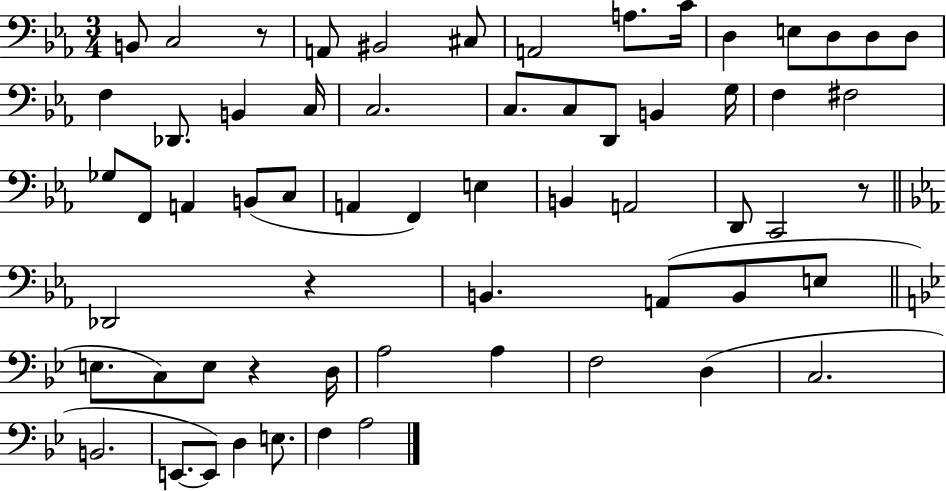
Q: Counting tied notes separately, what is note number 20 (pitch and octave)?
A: C3